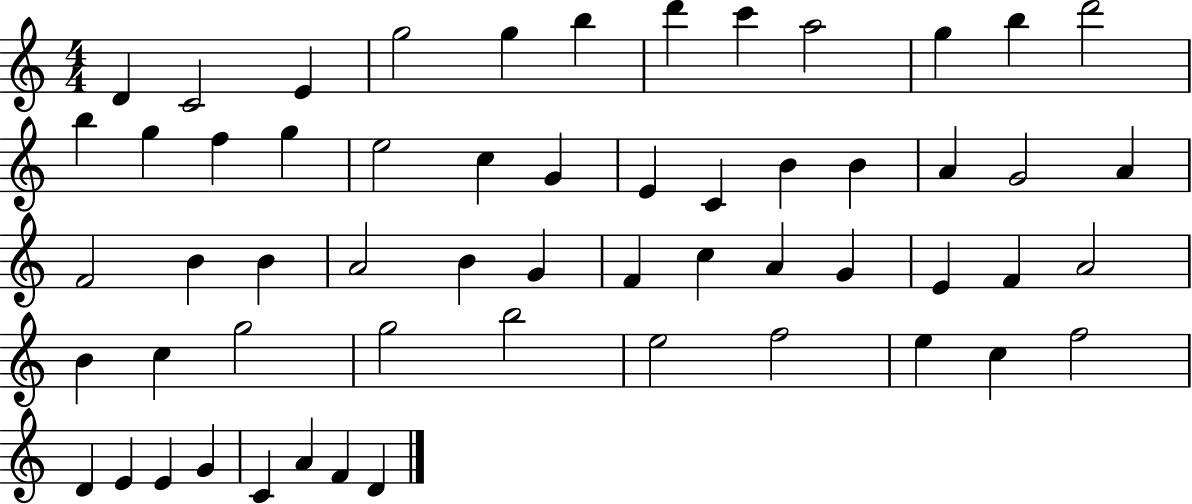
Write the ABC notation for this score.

X:1
T:
M:4/4
L:1/8
K:C
D2 C4 E2 | g4 g2 b2 | d'2 c'2 a4 | g2 b2 d'4 |
b2 g2 f2 g2 | e4 c2 G2 | E2 C2 B2 B2 | A2 G4 A2 |
F4 B2 B2 | A4 B2 G2 | F2 c2 A2 G2 | E2 F2 A4 |
B2 c2 g4 | g4 b4 | e4 f4 | e2 c2 f4 |
D2 E2 E2 G2 | C2 A2 F2 D2 |]